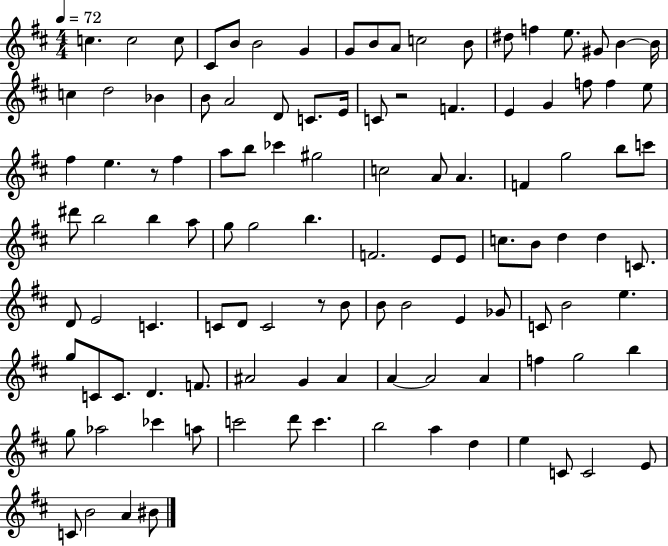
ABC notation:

X:1
T:
M:4/4
L:1/8
Q:1/4=72
K:D
=c3 =c4 =c | C B B4 G2 | G B A =c4 B | ^d =f2 e3/2 ^G B2- B/2 |
=c2 d4 _B2 | B A4 D =C3/2 E/2 | =C z4 =F3 | E2 G2 =f =f2 e |
f2 e3 z f2 | a b _c'2 ^g4 | =c4 A A3 | =F2 g4 b =c' |
^d' b4 b2 a | g g4 b3 | =F6 E E | =c3/2 B d2 d2 =C3/2 |
D E4 =C3 | =C D =C4 z B | B B4 E2 _G | =C B4 e3 |
g =C =C3/2 D3 =F3/2 | ^A4 G2 ^A2 | A2- A4 A2 | =f2 g4 b2 |
g _a4 _c'2 =a | =c'4 d' =c'3 | b4 a2 d2 | e2 =C =C4 E |
=C B4 A2 ^B |]